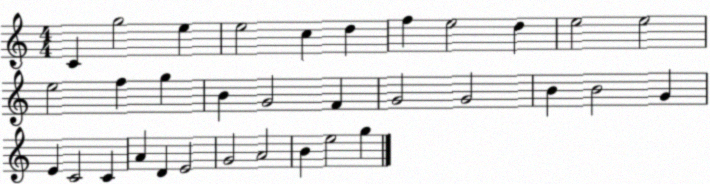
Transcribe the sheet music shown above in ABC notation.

X:1
T:
M:4/4
L:1/8
K:C
C2 g4 e2 | e4 c2 d2 | f2 e4 d2 | e4 e4 |
e4 f2 g2 | B2 G4 F2 | G4 G4 | B2 B4 G2 |
E2 C4 C2 | A2 D2 E4 | G4 A4 | B2 e4 g2 |]